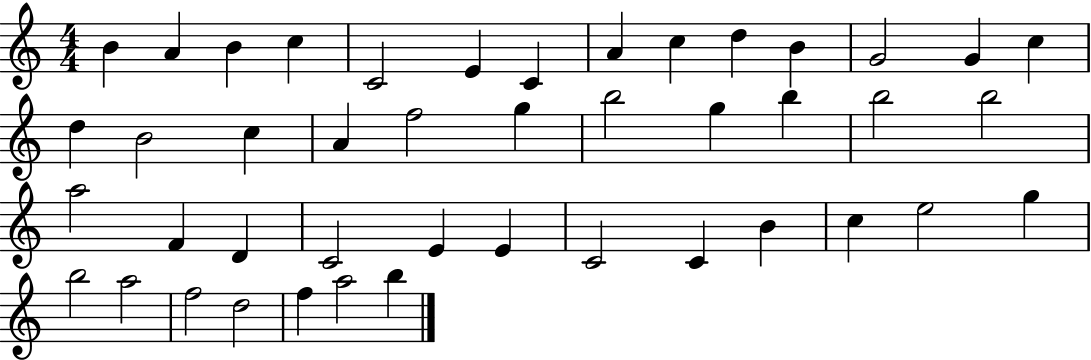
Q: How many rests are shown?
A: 0